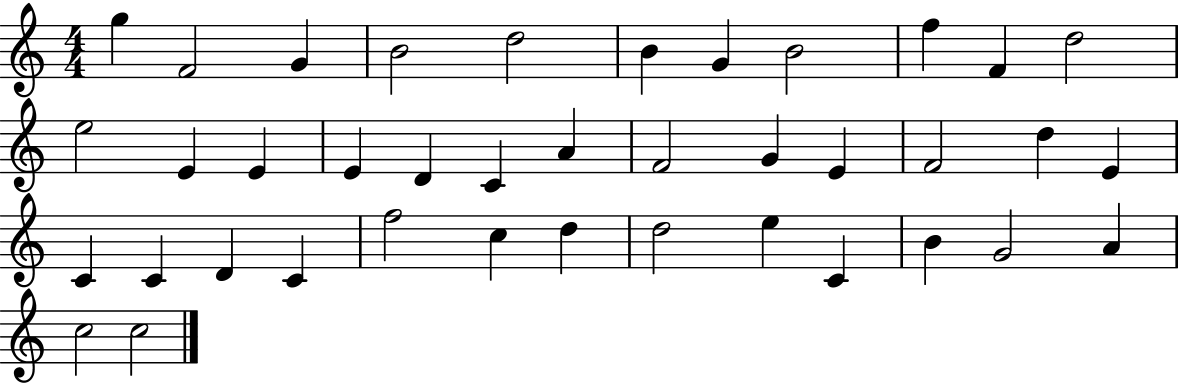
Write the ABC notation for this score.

X:1
T:
M:4/4
L:1/8
K:C
g2 F4 G2 | B4 d4 | B2 G2 B4 | f2 F2 d4 |
e4 E2 E2 | E2 D2 C2 A2 | F4 G2 E2 | F4 d2 E2 |
C2 C2 D2 C2 | f4 c2 d2 | d4 e2 C2 | B2 G4 A2 |
c4 c4 |]